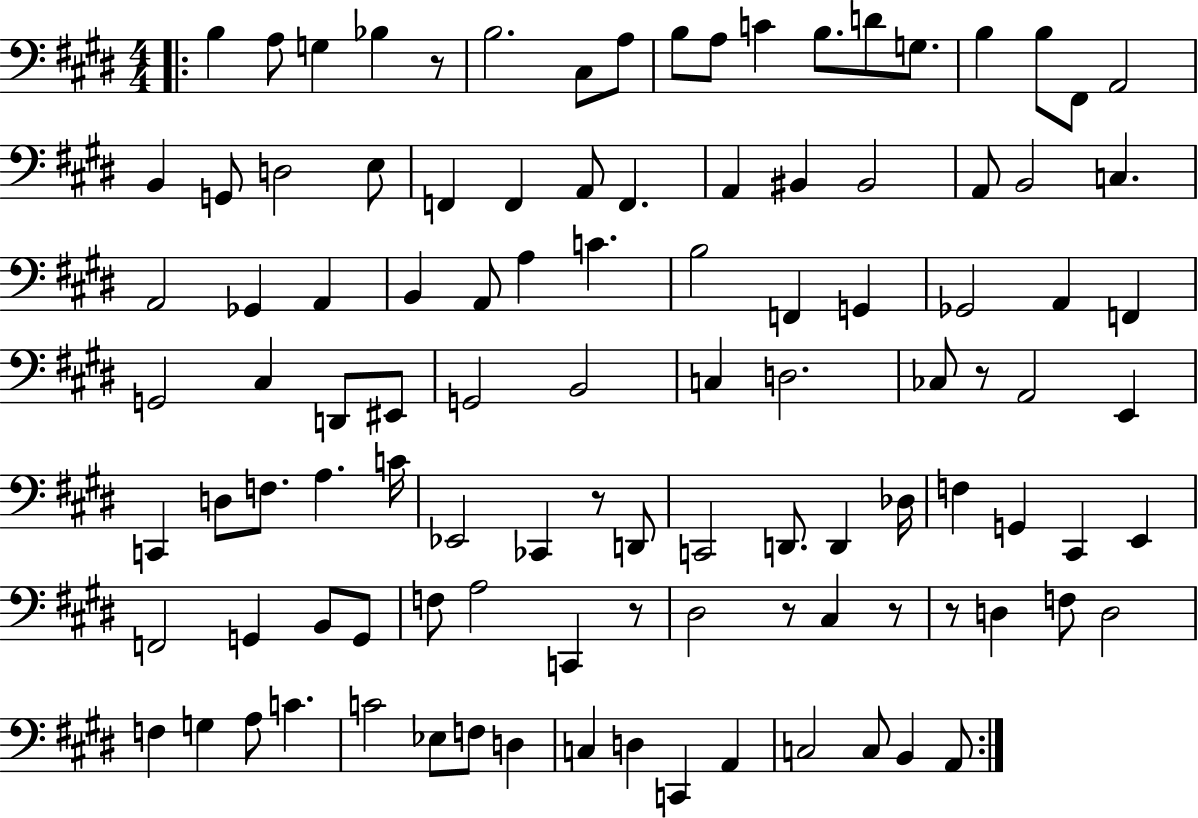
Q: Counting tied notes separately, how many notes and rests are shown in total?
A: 106